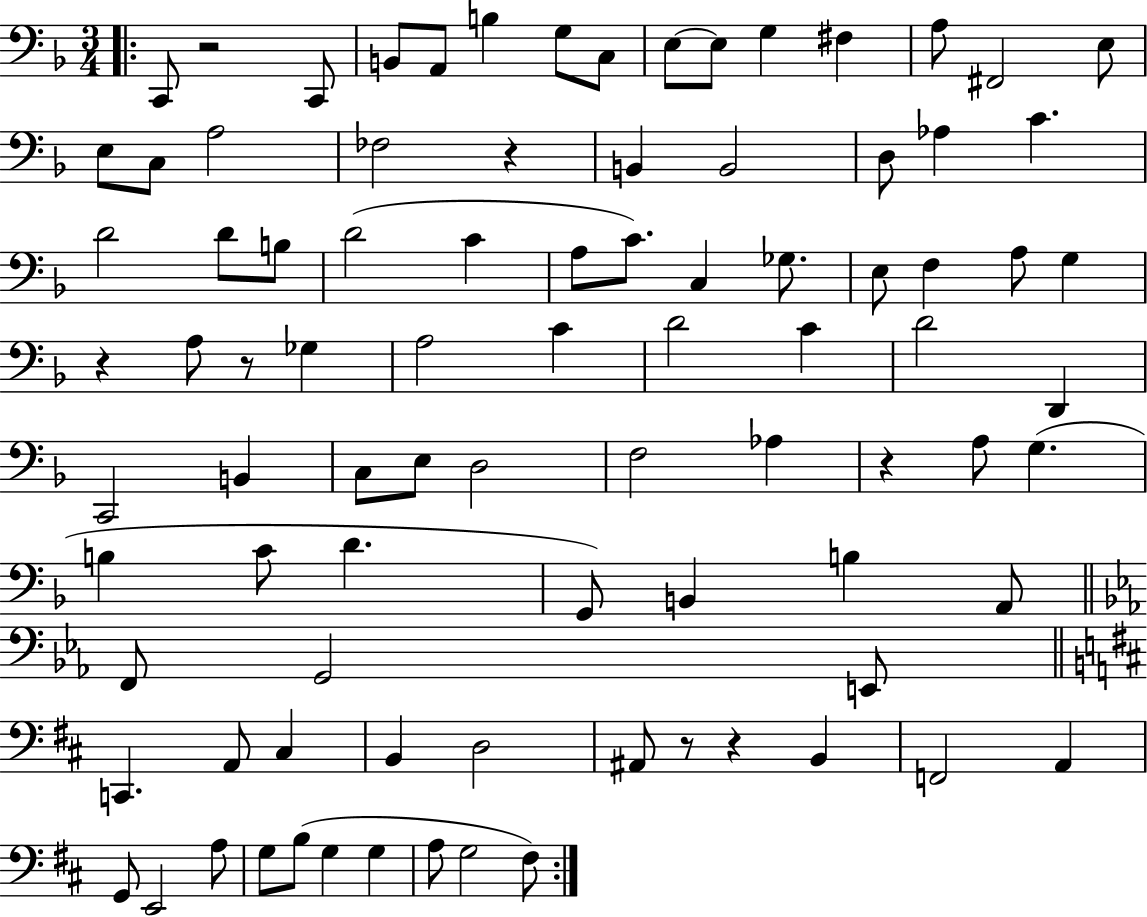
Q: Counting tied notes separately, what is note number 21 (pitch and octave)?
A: D3